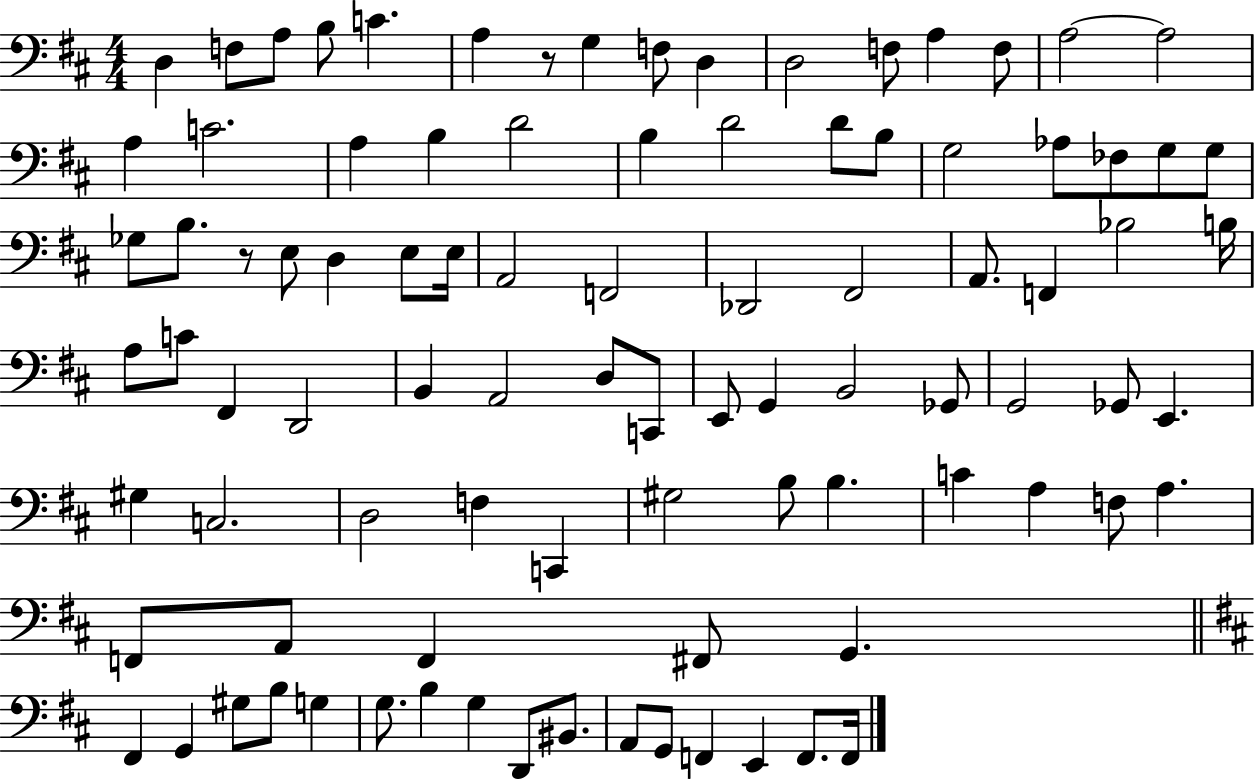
X:1
T:
M:4/4
L:1/8
K:D clef=bass
D,2 =F, A, B, =C3 | A,2 z G,2 =F, D,2 | D,4 =F, A,2 =F, | A,4- A,4 |
A,2 =C6 | A,2 B,2 D4 | B,2 D4 D B, | G,4 _A, _F, G, G, |
_G, B,3/2 z E, D,2 E, E,/2 | A,,4 =F,,4 | _D,,4 F,,4 | A,,3/2 =F,,2 _B,4 =B,/2 |
A, =C F,,2 D,,4 | B,,2 A,,4 D, =C,, | E,, G,,2 B,,4 _G,, | G,,4 _G,, E,,3 |
^G,2 =C,6 | D,4 =F,2 =C,,2 | ^G,4 B, B,3 | =C2 A,2 =F, A,3 |
=F,, A,, =F,,2 ^F,, G,,3 ||
K:Bm clef=bass
F,,2 G,,2 ^G, B, =G,2 | G,3/2 B,2 G,2 D,, ^B,,3/2 | A,, G,, =F,,2 E,,2 =F,,3/2 =F,,/2 |]